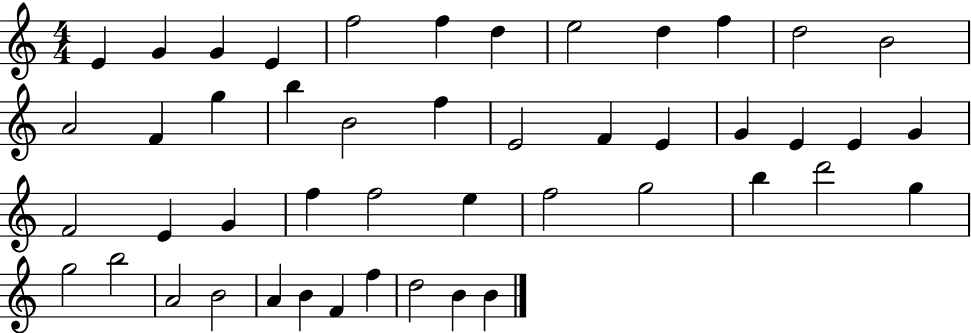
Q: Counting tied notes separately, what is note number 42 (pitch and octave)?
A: B4